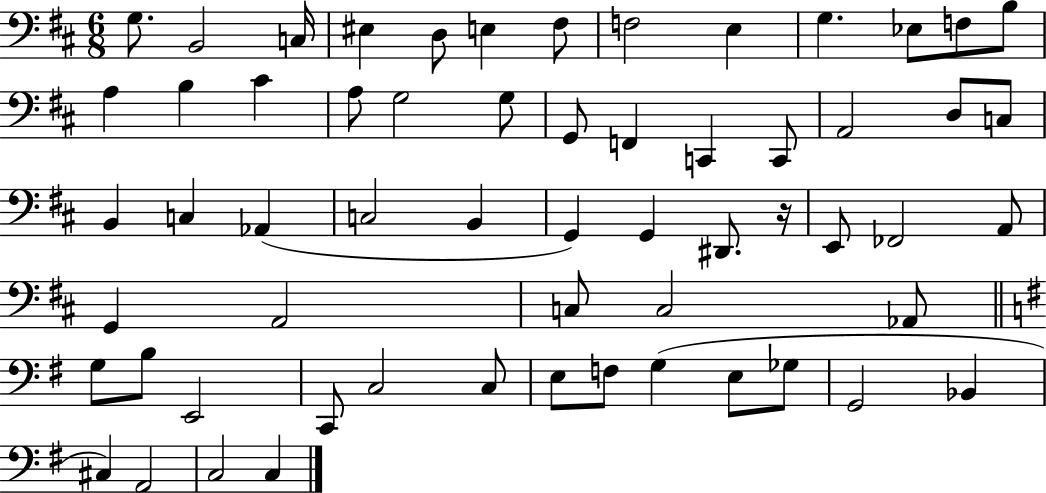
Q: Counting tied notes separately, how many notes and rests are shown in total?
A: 60